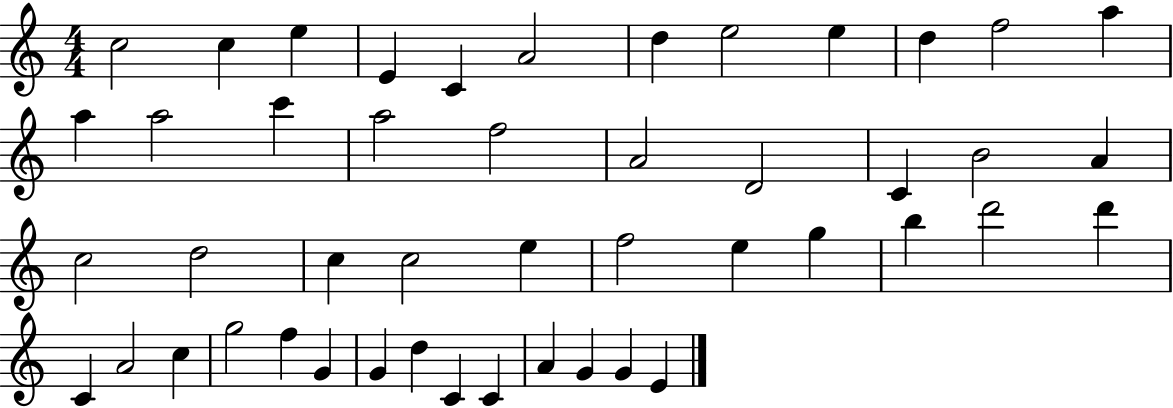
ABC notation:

X:1
T:
M:4/4
L:1/8
K:C
c4 c2 e2 | E2 C2 A4 | d2 e4 e2 | d2 f4 a2 |
a2 a4 c'2 | a4 f4 | A4 D4 | C2 B4 A2 |
c4 d4 | c2 c4 e2 | f4 e2 g2 | b2 d'4 d'2 |
C2 A4 c2 | g4 f2 G2 | G2 d2 C2 C2 | A2 G2 G2 E2 |]